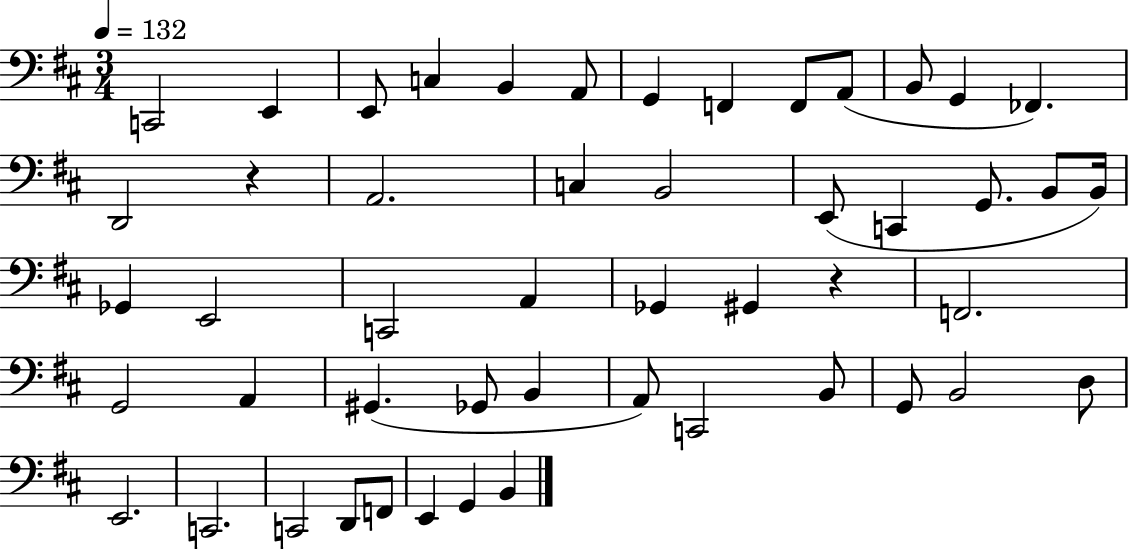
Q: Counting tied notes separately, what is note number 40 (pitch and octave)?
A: D3